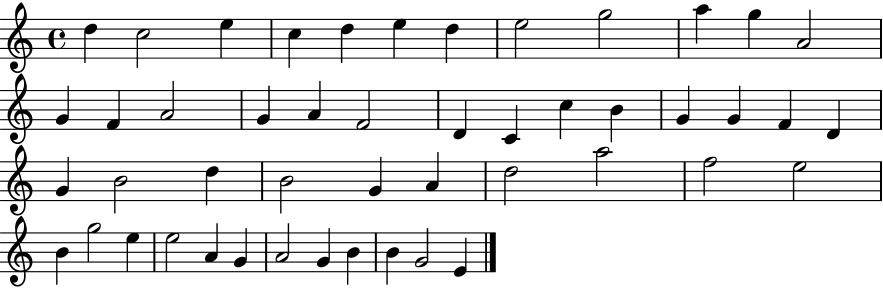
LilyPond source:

{
  \clef treble
  \time 4/4
  \defaultTimeSignature
  \key c \major
  d''4 c''2 e''4 | c''4 d''4 e''4 d''4 | e''2 g''2 | a''4 g''4 a'2 | \break g'4 f'4 a'2 | g'4 a'4 f'2 | d'4 c'4 c''4 b'4 | g'4 g'4 f'4 d'4 | \break g'4 b'2 d''4 | b'2 g'4 a'4 | d''2 a''2 | f''2 e''2 | \break b'4 g''2 e''4 | e''2 a'4 g'4 | a'2 g'4 b'4 | b'4 g'2 e'4 | \break \bar "|."
}